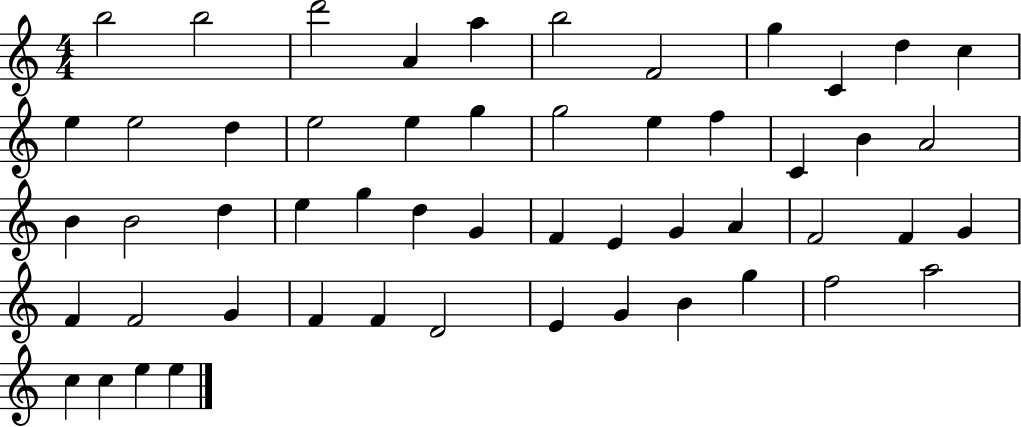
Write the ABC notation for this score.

X:1
T:
M:4/4
L:1/8
K:C
b4 b4 | d'4 A2 a2 | b4 F4 | g2 C2 d2 c2 |
e2 e4 d2 | e4 e2 g2 | g4 e2 f2 | C2 B2 A4 |
B2 B4 d2 | e2 g2 d2 G2 | F2 E2 G2 A2 | F4 F2 G2 |
F2 F4 G2 | F2 F2 D4 | E2 G2 B2 g2 | f4 a4 |
c2 c2 e2 e2 |]